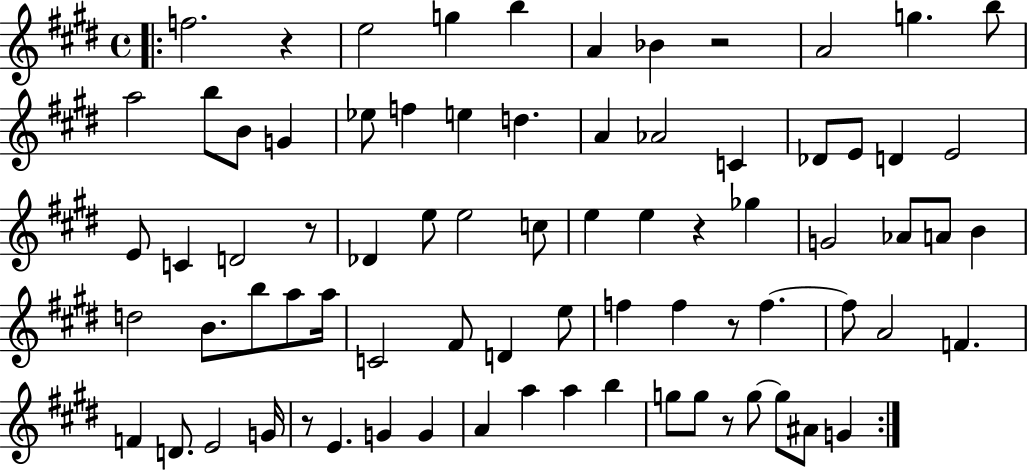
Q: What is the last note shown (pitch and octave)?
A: G4